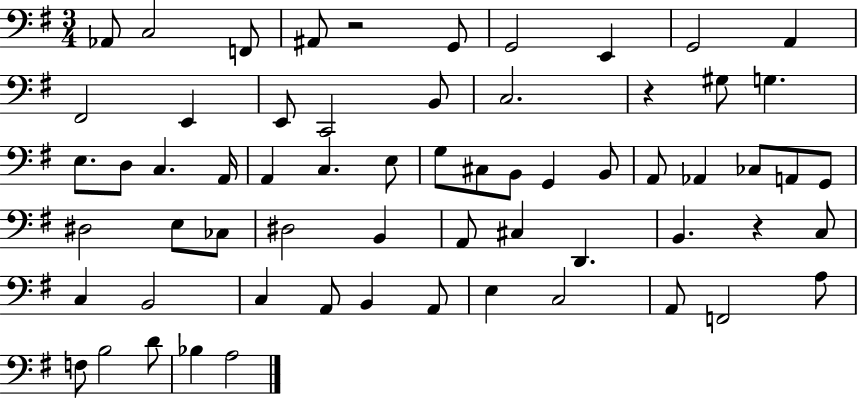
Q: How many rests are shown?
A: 3